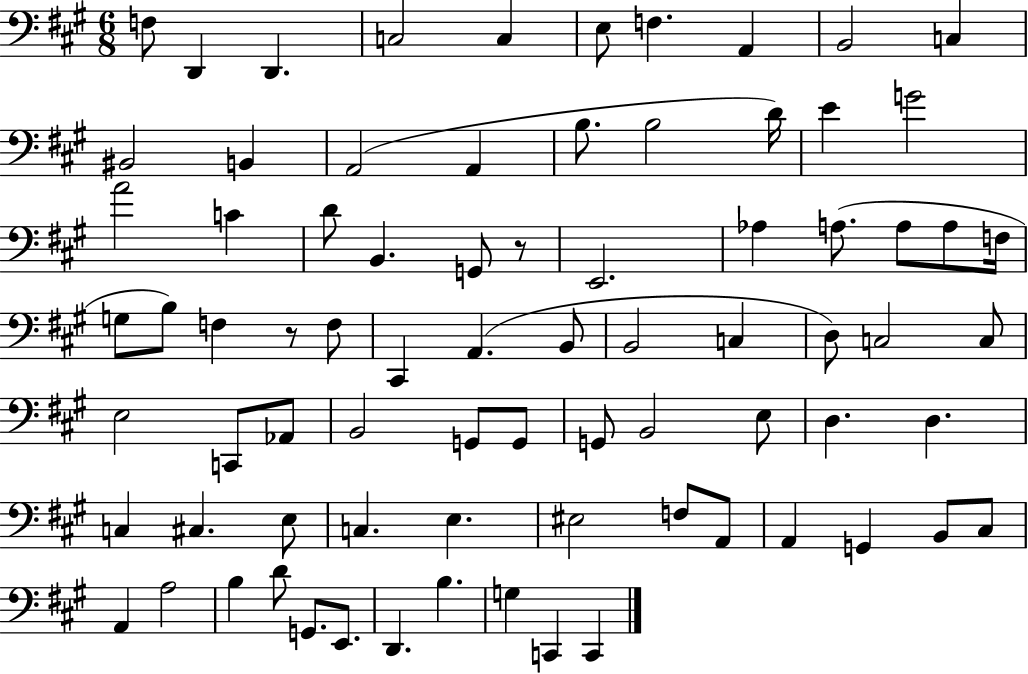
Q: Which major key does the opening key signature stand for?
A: A major